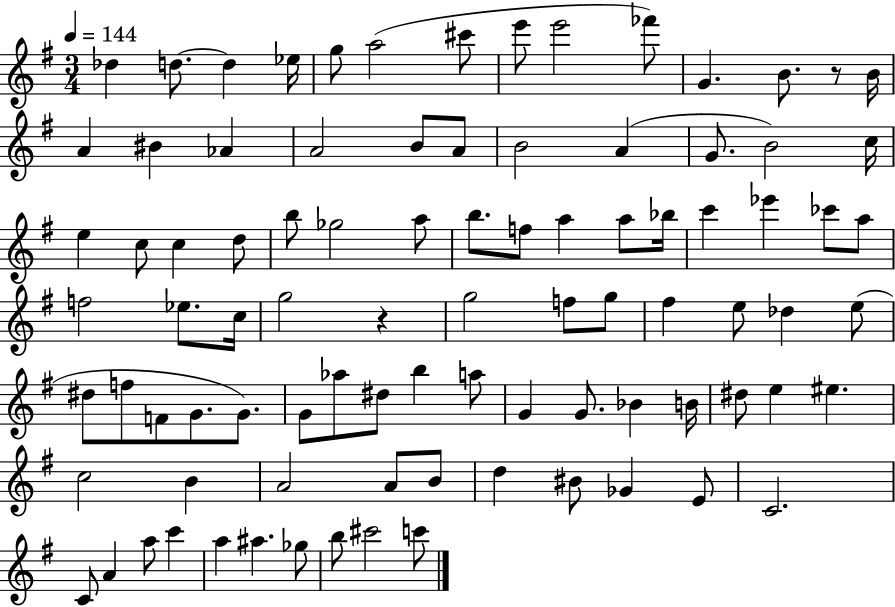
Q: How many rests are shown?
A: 2